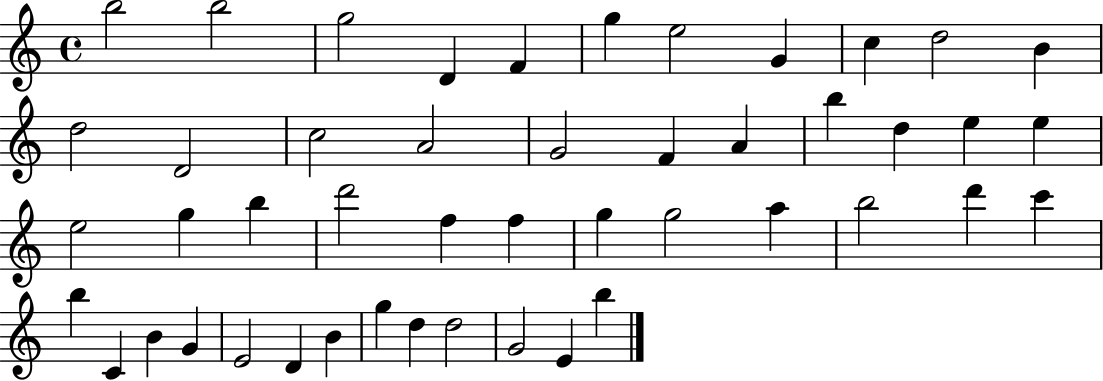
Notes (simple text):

B5/h B5/h G5/h D4/q F4/q G5/q E5/h G4/q C5/q D5/h B4/q D5/h D4/h C5/h A4/h G4/h F4/q A4/q B5/q D5/q E5/q E5/q E5/h G5/q B5/q D6/h F5/q F5/q G5/q G5/h A5/q B5/h D6/q C6/q B5/q C4/q B4/q G4/q E4/h D4/q B4/q G5/q D5/q D5/h G4/h E4/q B5/q